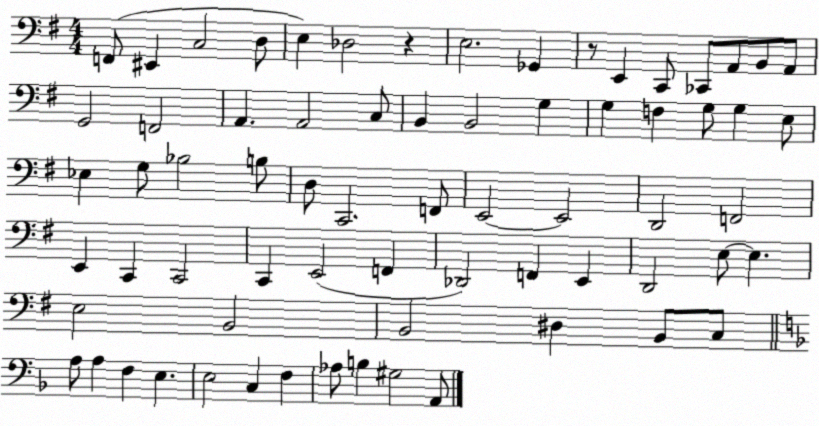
X:1
T:
M:4/4
L:1/8
K:G clef=bass
(=F,, ^E,,2 C,4 D, | E,2) _D,4 z2 | E,6 _G,,2 | z E,,2 C,, _C,, A,, B,, A,, |
G,,4 =F,,4 | A,,3 A,,4 C, | B,,2 B,,4 G,2 | G,2 =F,2 G, G,2 E, |
_E,2 G, _B,4 =B, | D, C,,6 =F,, | E,,4- E,,4 | D,,4 =F,,4 |
E,,2 C,,2 C,,4 | C,,2 (E,,4 =F,,2 | _D,,4) =F,,2 E,,2 | D,,4 E,- E,3 |
E,4 B,,4 | B,,4 ^D,2 B,, C, ||
K:Dm clef=bass
A, A,2 F,2 E,3 | E,4 C,2 F,2 | _A, =B,2 ^G,4 =A,, |]